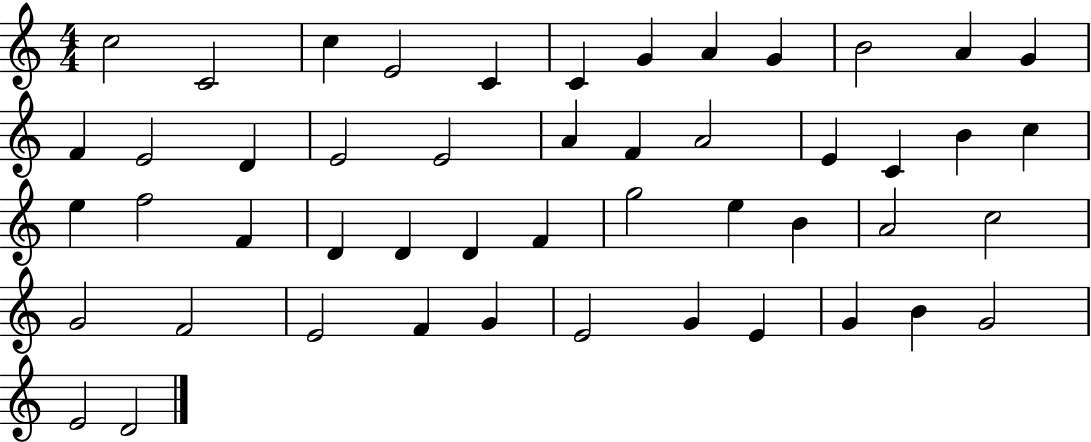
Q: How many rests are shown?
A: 0